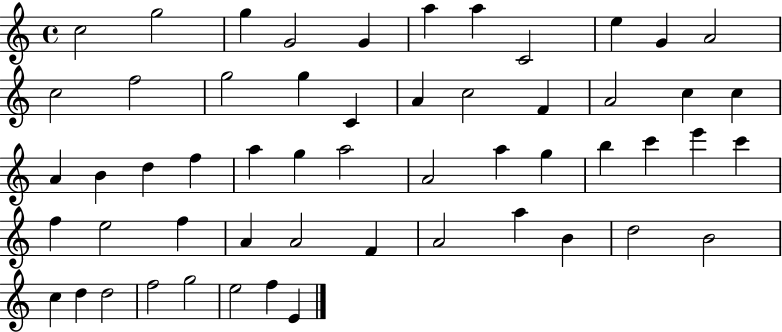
{
  \clef treble
  \time 4/4
  \defaultTimeSignature
  \key c \major
  c''2 g''2 | g''4 g'2 g'4 | a''4 a''4 c'2 | e''4 g'4 a'2 | \break c''2 f''2 | g''2 g''4 c'4 | a'4 c''2 f'4 | a'2 c''4 c''4 | \break a'4 b'4 d''4 f''4 | a''4 g''4 a''2 | a'2 a''4 g''4 | b''4 c'''4 e'''4 c'''4 | \break f''4 e''2 f''4 | a'4 a'2 f'4 | a'2 a''4 b'4 | d''2 b'2 | \break c''4 d''4 d''2 | f''2 g''2 | e''2 f''4 e'4 | \bar "|."
}